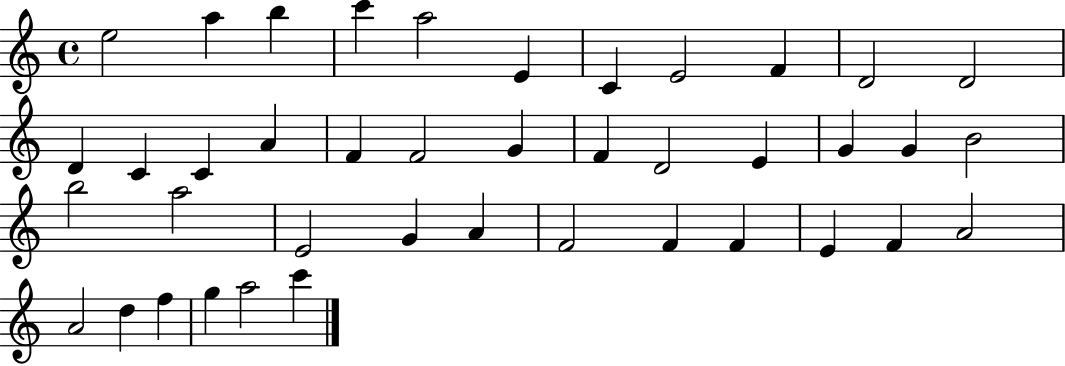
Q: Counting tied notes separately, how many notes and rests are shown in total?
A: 41